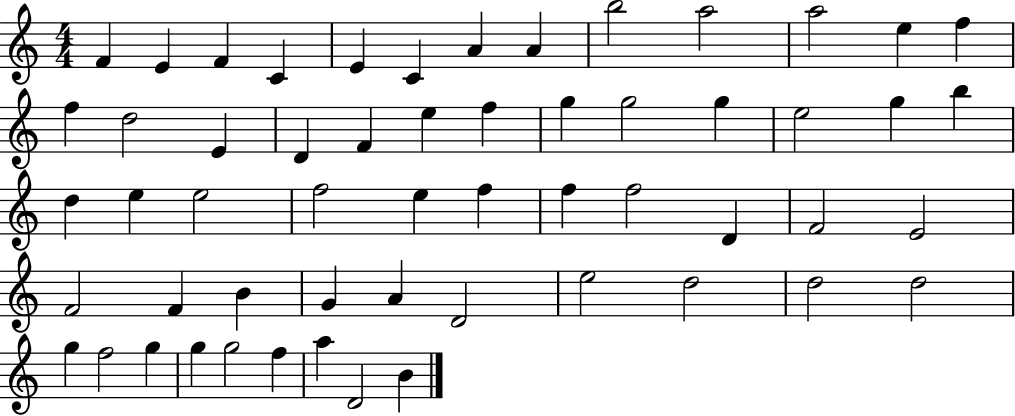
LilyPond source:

{
  \clef treble
  \numericTimeSignature
  \time 4/4
  \key c \major
  f'4 e'4 f'4 c'4 | e'4 c'4 a'4 a'4 | b''2 a''2 | a''2 e''4 f''4 | \break f''4 d''2 e'4 | d'4 f'4 e''4 f''4 | g''4 g''2 g''4 | e''2 g''4 b''4 | \break d''4 e''4 e''2 | f''2 e''4 f''4 | f''4 f''2 d'4 | f'2 e'2 | \break f'2 f'4 b'4 | g'4 a'4 d'2 | e''2 d''2 | d''2 d''2 | \break g''4 f''2 g''4 | g''4 g''2 f''4 | a''4 d'2 b'4 | \bar "|."
}